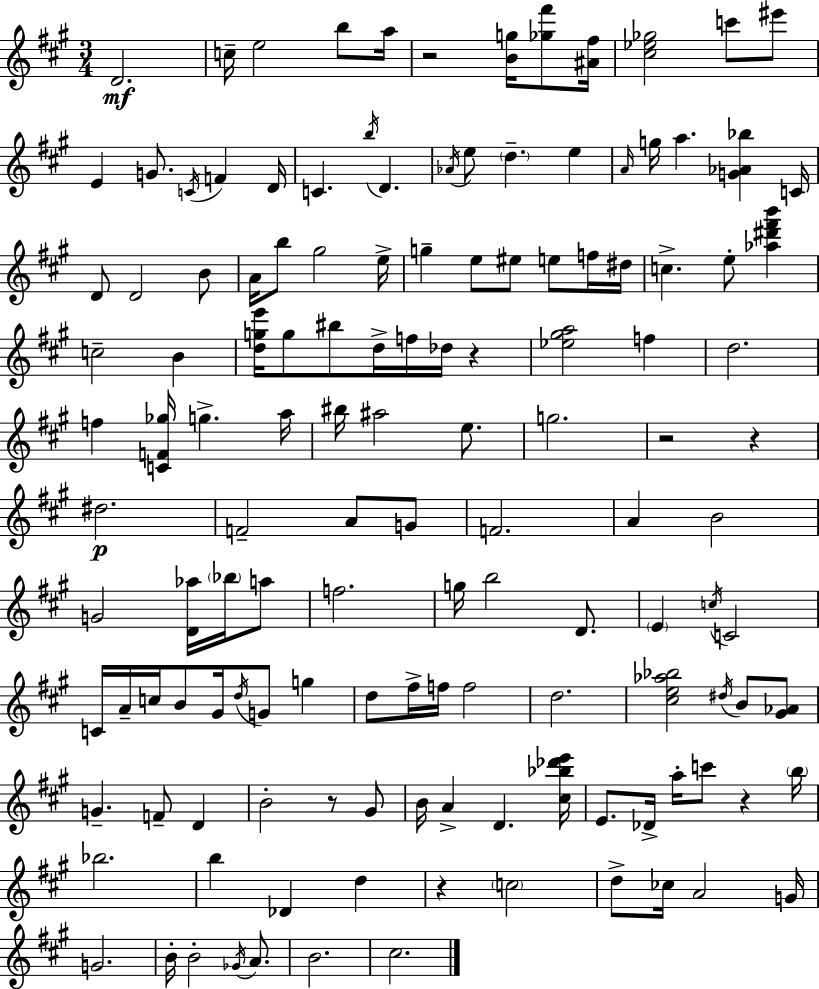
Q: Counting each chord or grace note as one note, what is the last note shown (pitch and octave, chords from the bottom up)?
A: C#5